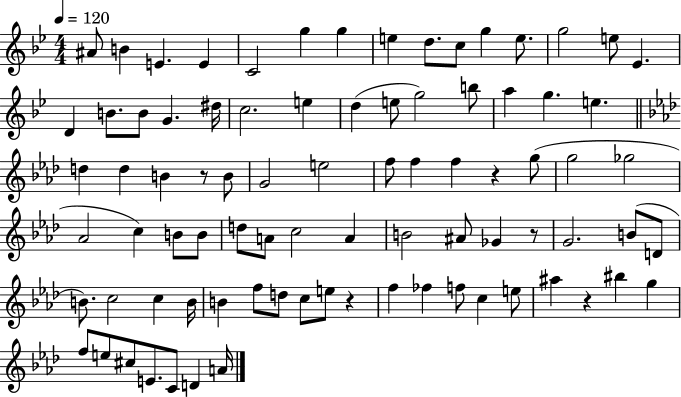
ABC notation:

X:1
T:
M:4/4
L:1/8
Q:1/4=120
K:Bb
^A =B2 =E3 =E2 | C4 g2 g2 | =e2 d3/2 c g2 =e3/2 | g4 =e _E3 |
D2 =B3/2 =B G3 ^d/2 | c6 =e2 | (d2 =e g4) =b | a2 g3 =e3 ||
K:Ab
=d2 =d2 =B2 z =B | G4 =e4 | f f2 f2 z2 (g | g4 _g4 |
A4 c2) =B =B | =d =A c4 =A2 | =B4 ^A _G2 z | G6 (=B =D |
=B3/2) c4 c2 =B/2 | =B2 f =d c =e z2 | f2 _f2 =f c2 =e | ^a2 z2 ^b2 g2 |
f =e ^c =E3/2 =C =D2 =A/2 |]